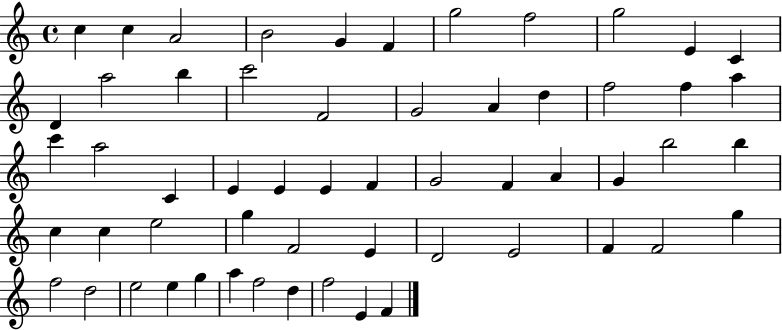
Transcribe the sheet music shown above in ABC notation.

X:1
T:
M:C
L:1/8
K:C
c2 c2 A4 | B4 G2 F2 | g4 f4 | g4 E2 C2 |
D2 a4 b2 | c'4 F4 | G4 A2 d2 | f4 f2 a2 |
c'2 a4 C2 | E2 E2 E2 F2 | G4 F2 A2 | G2 b4 b2 |
c2 c2 e4 | g2 F4 E2 | D4 E4 | F2 F4 g2 |
f4 d4 | e4 e2 g2 | a2 f4 d2 | f4 E2 F2 |]